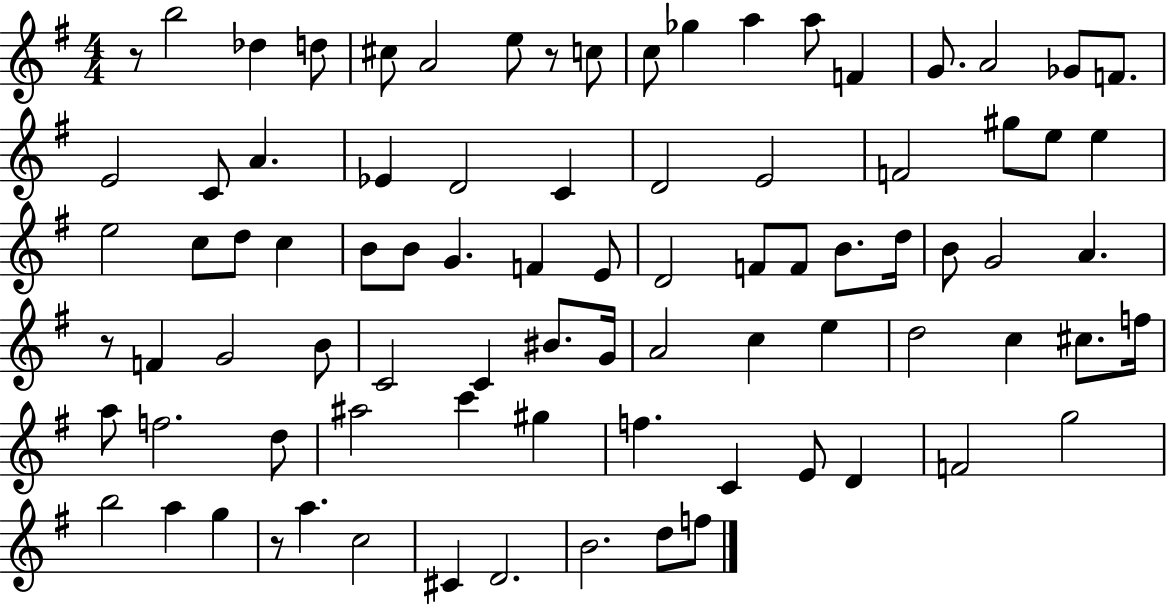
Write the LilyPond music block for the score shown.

{
  \clef treble
  \numericTimeSignature
  \time 4/4
  \key g \major
  r8 b''2 des''4 d''8 | cis''8 a'2 e''8 r8 c''8 | c''8 ges''4 a''4 a''8 f'4 | g'8. a'2 ges'8 f'8. | \break e'2 c'8 a'4. | ees'4 d'2 c'4 | d'2 e'2 | f'2 gis''8 e''8 e''4 | \break e''2 c''8 d''8 c''4 | b'8 b'8 g'4. f'4 e'8 | d'2 f'8 f'8 b'8. d''16 | b'8 g'2 a'4. | \break r8 f'4 g'2 b'8 | c'2 c'4 bis'8. g'16 | a'2 c''4 e''4 | d''2 c''4 cis''8. f''16 | \break a''8 f''2. d''8 | ais''2 c'''4 gis''4 | f''4. c'4 e'8 d'4 | f'2 g''2 | \break b''2 a''4 g''4 | r8 a''4. c''2 | cis'4 d'2. | b'2. d''8 f''8 | \break \bar "|."
}